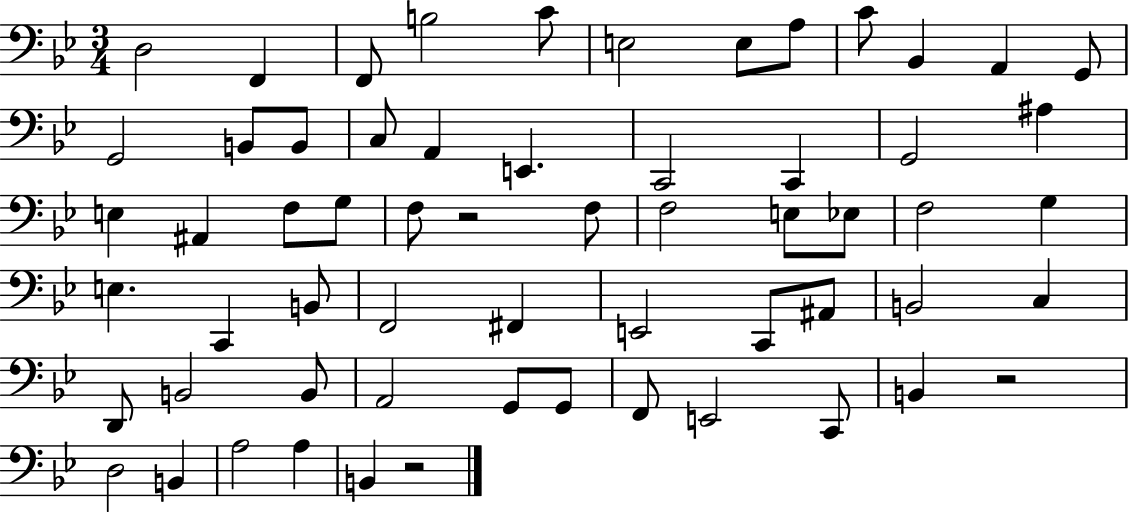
X:1
T:
M:3/4
L:1/8
K:Bb clef=bass
D,4 F,,2 | F,, =B,4 C | =E,4 =E, A, | C B,,2 A,,2 G,, |
G,,4 =B,, =B,, | C, A,,2 =E,,3 | C,,4 C,,2 | G,,4 ^A,2 |
=E,2 ^A,,2 F, G, | F, z4 F, | F,4 =E, _E, | F,4 G,2 |
=E,3 C,,2 =B,, | F,,4 ^F,,2 | =E,,4 C,, ^A,, | =B,,4 C,2 |
D,, =B,,4 =B,, | A,,4 G,, G,, | F,, =E,,4 C,, | =B,,2 z4 |
D,4 =B,,2 | A,4 A,2 | =B,,2 z4 |]